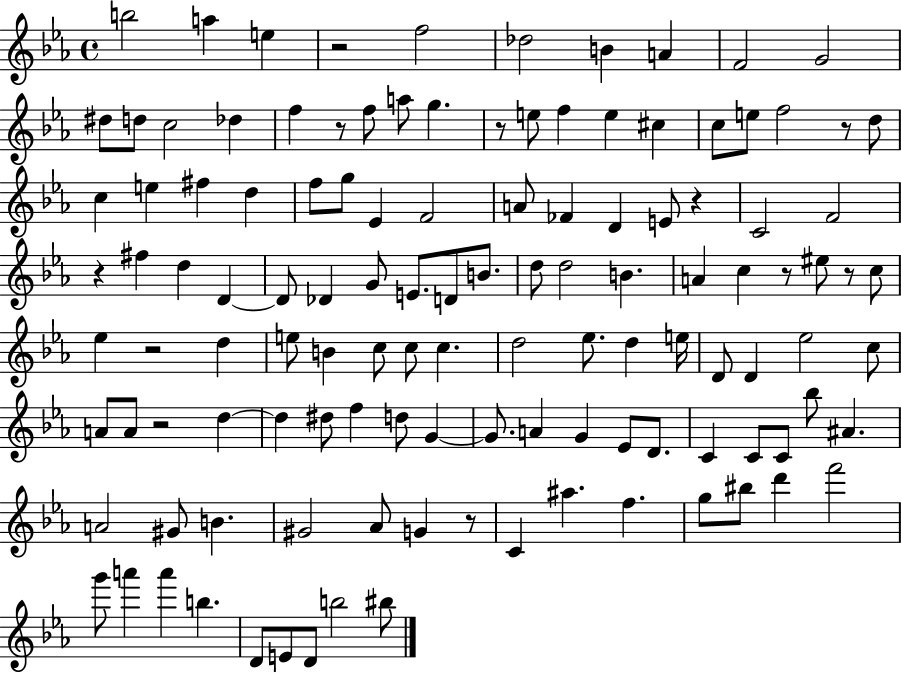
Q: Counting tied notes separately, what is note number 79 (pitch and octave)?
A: G4